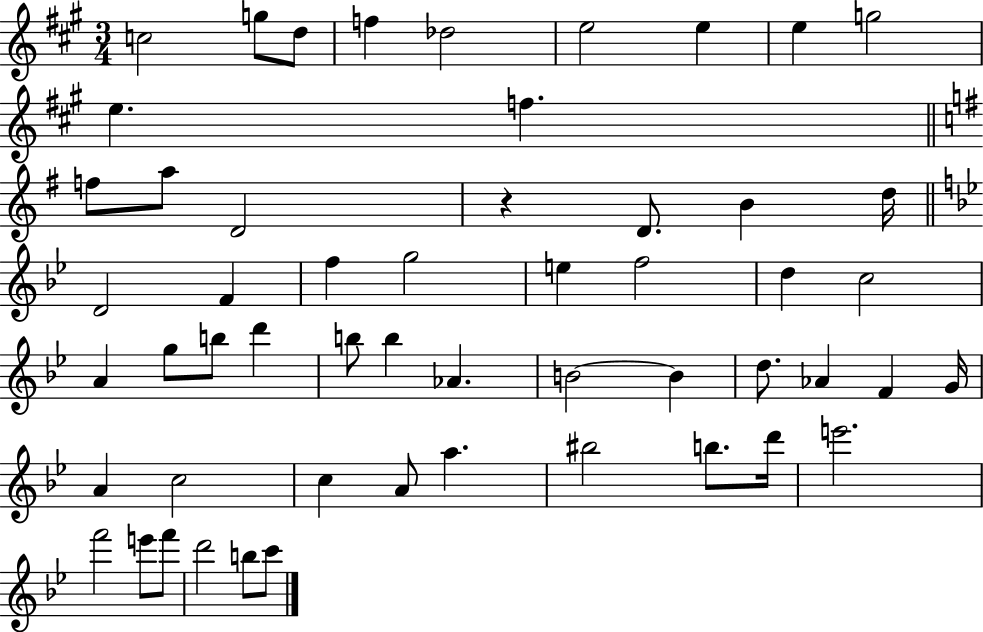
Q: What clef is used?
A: treble